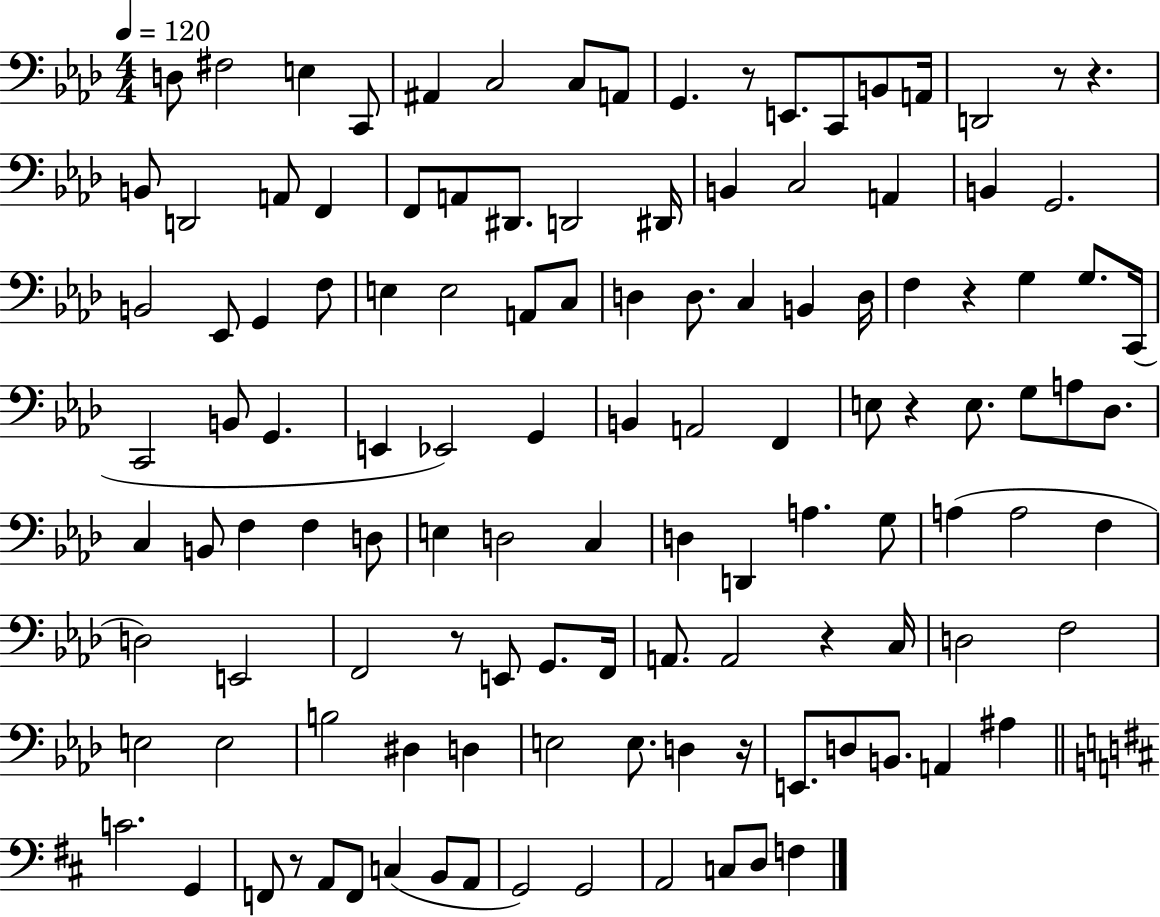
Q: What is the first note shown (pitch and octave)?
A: D3